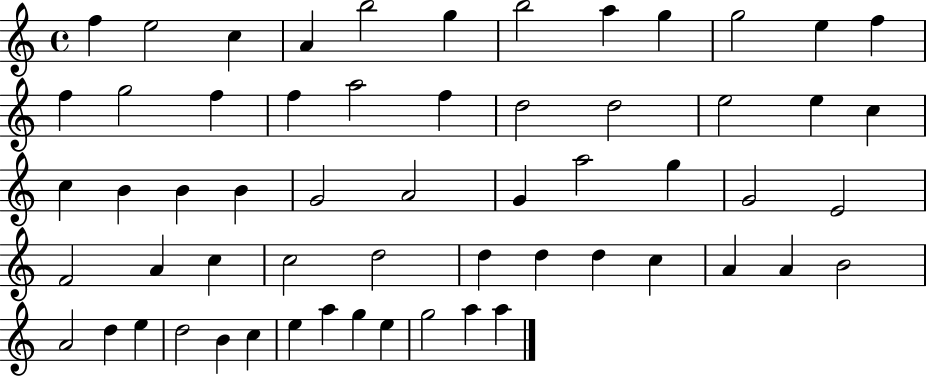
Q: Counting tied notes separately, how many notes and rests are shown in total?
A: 59